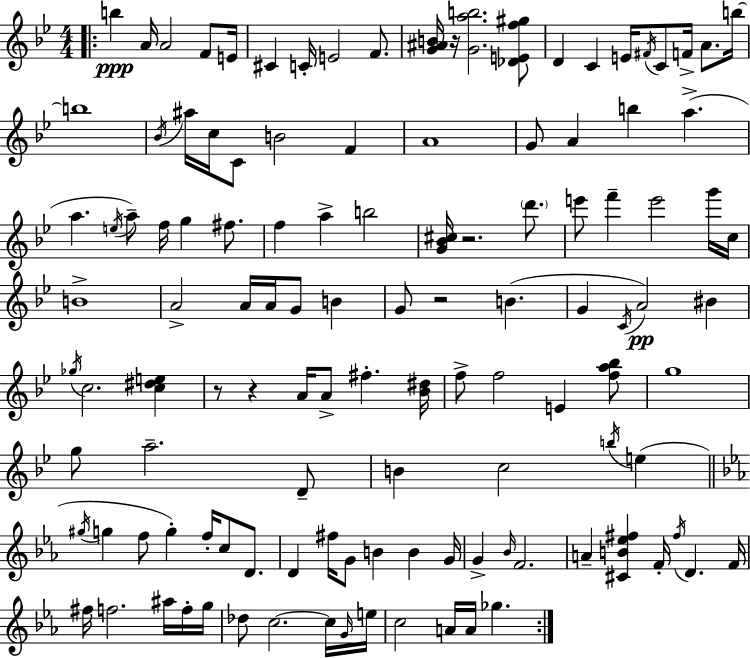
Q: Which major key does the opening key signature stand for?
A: Bb major